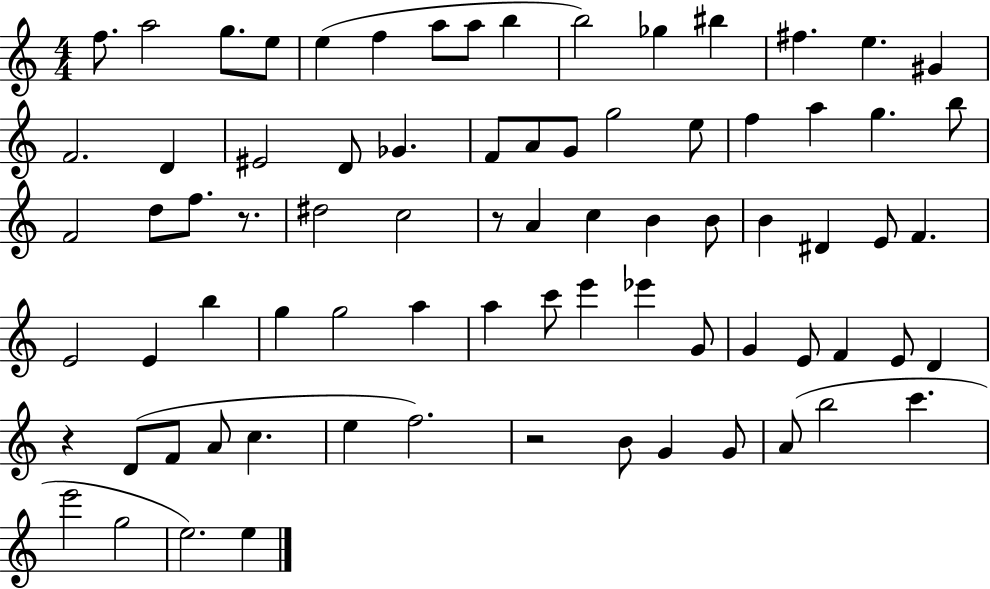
X:1
T:
M:4/4
L:1/8
K:C
f3/2 a4 g3/2 e | (e2 f2 a a b2 | b4) _g2 ^b2 | ^f3 e3 ^G2 |
F6 D2 | ^E4 D _G3 | F A G g4 e | f2 a2 g3 b |
F4 d f3/2 z3/2 | ^d4 c4 | z A2 c2 B2 B | B2 ^D2 E F3 |
E4 E2 b2 | g2 g4 a2 | a2 c' e'2 _e'2 G | G2 E F2 E D2 |
z2 (D F A c3 | e2 f6) | z4 B G2 G | (A b4 c'3 |
e'4 g4 | e6) e2 |]